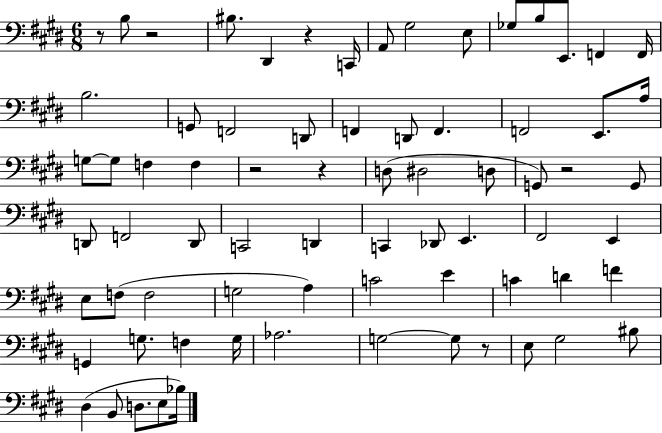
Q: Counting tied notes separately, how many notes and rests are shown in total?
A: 73